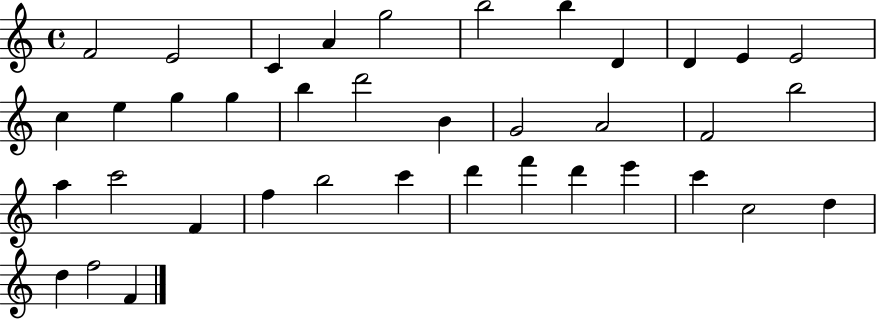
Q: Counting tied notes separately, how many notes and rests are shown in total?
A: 38